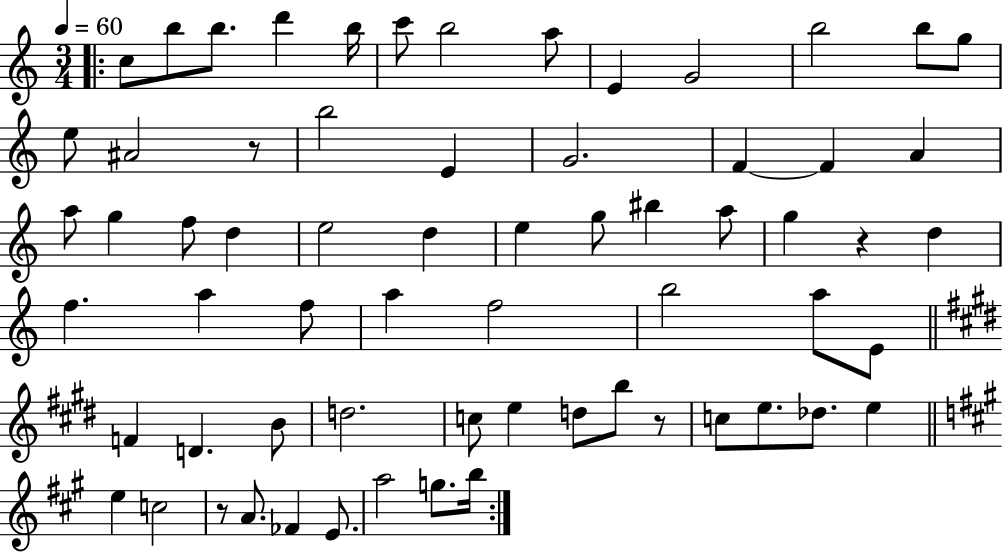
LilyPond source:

{
  \clef treble
  \numericTimeSignature
  \time 3/4
  \key c \major
  \tempo 4 = 60
  \repeat volta 2 { \bar ".|:" c''8 b''8 b''8. d'''4 b''16 | c'''8 b''2 a''8 | e'4 g'2 | b''2 b''8 g''8 | \break e''8 ais'2 r8 | b''2 e'4 | g'2. | f'4~ f'4 a'4 | \break a''8 g''4 f''8 d''4 | e''2 d''4 | e''4 g''8 bis''4 a''8 | g''4 r4 d''4 | \break f''4. a''4 f''8 | a''4 f''2 | b''2 a''8 e'8 | \bar "||" \break \key e \major f'4 d'4. b'8 | d''2. | c''8 e''4 d''8 b''8 r8 | c''8 e''8. des''8. e''4 | \break \bar "||" \break \key a \major e''4 c''2 | r8 a'8. fes'4 e'8. | a''2 g''8. b''16 | }
}